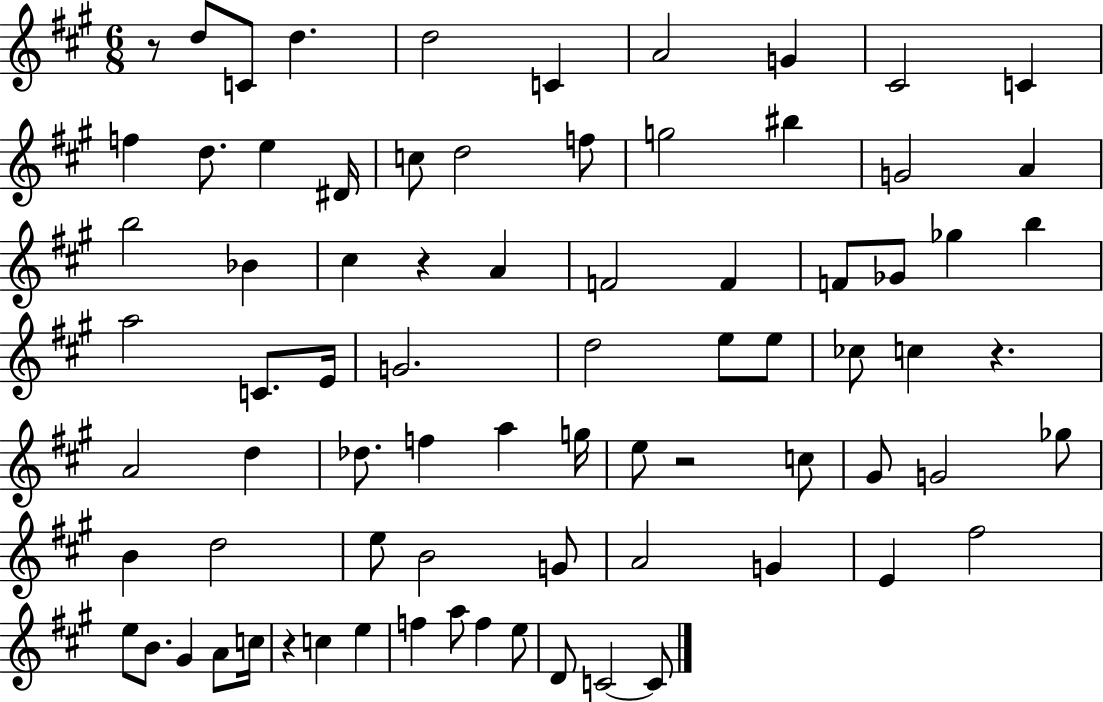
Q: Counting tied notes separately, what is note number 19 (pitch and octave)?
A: G4